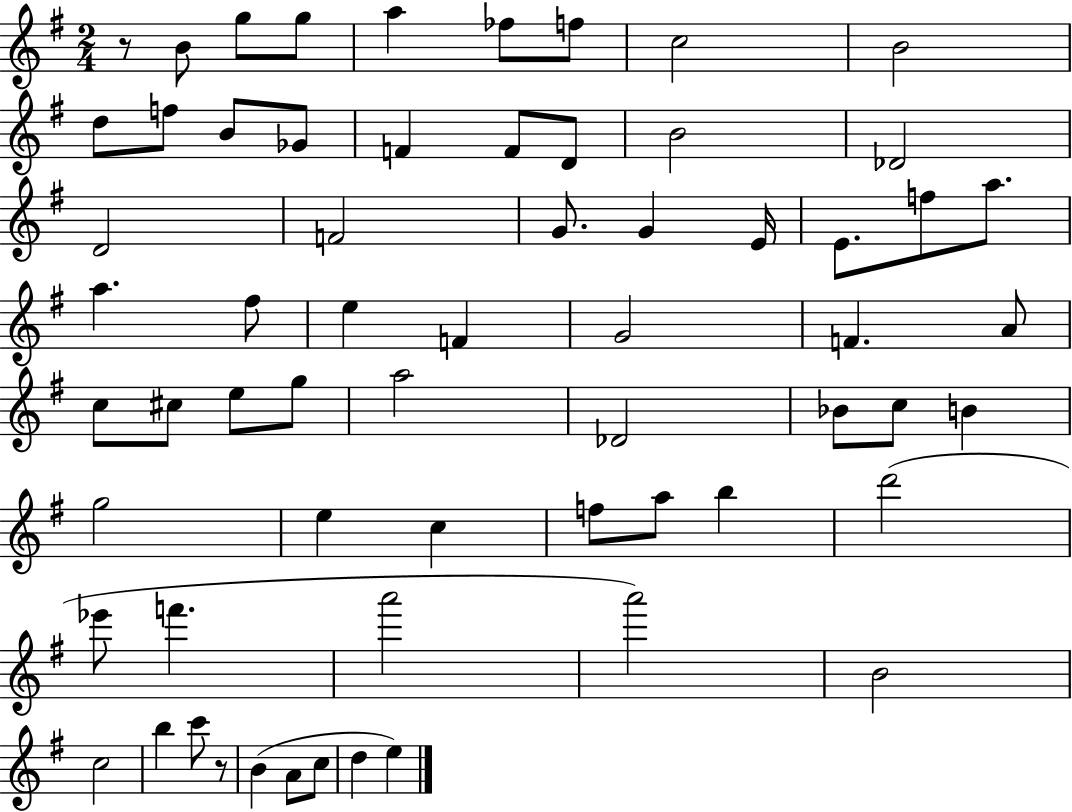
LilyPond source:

{
  \clef treble
  \numericTimeSignature
  \time 2/4
  \key g \major
  r8 b'8 g''8 g''8 | a''4 fes''8 f''8 | c''2 | b'2 | \break d''8 f''8 b'8 ges'8 | f'4 f'8 d'8 | b'2 | des'2 | \break d'2 | f'2 | g'8. g'4 e'16 | e'8. f''8 a''8. | \break a''4. fis''8 | e''4 f'4 | g'2 | f'4. a'8 | \break c''8 cis''8 e''8 g''8 | a''2 | des'2 | bes'8 c''8 b'4 | \break g''2 | e''4 c''4 | f''8 a''8 b''4 | d'''2( | \break ees'''8 f'''4. | a'''2 | a'''2) | b'2 | \break c''2 | b''4 c'''8 r8 | b'4( a'8 c''8 | d''4 e''4) | \break \bar "|."
}